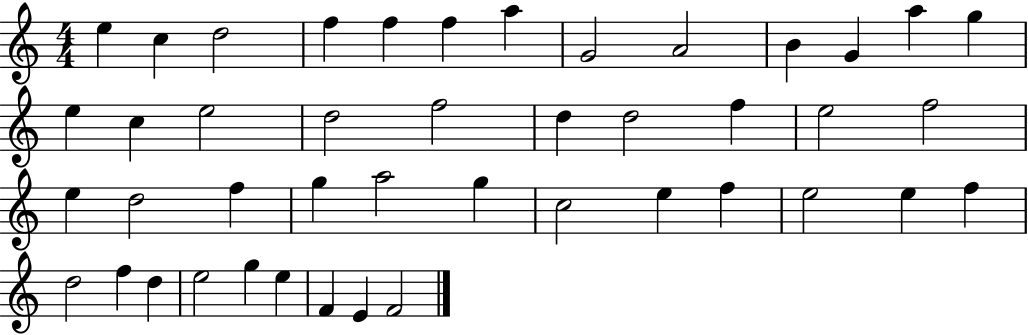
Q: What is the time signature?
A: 4/4